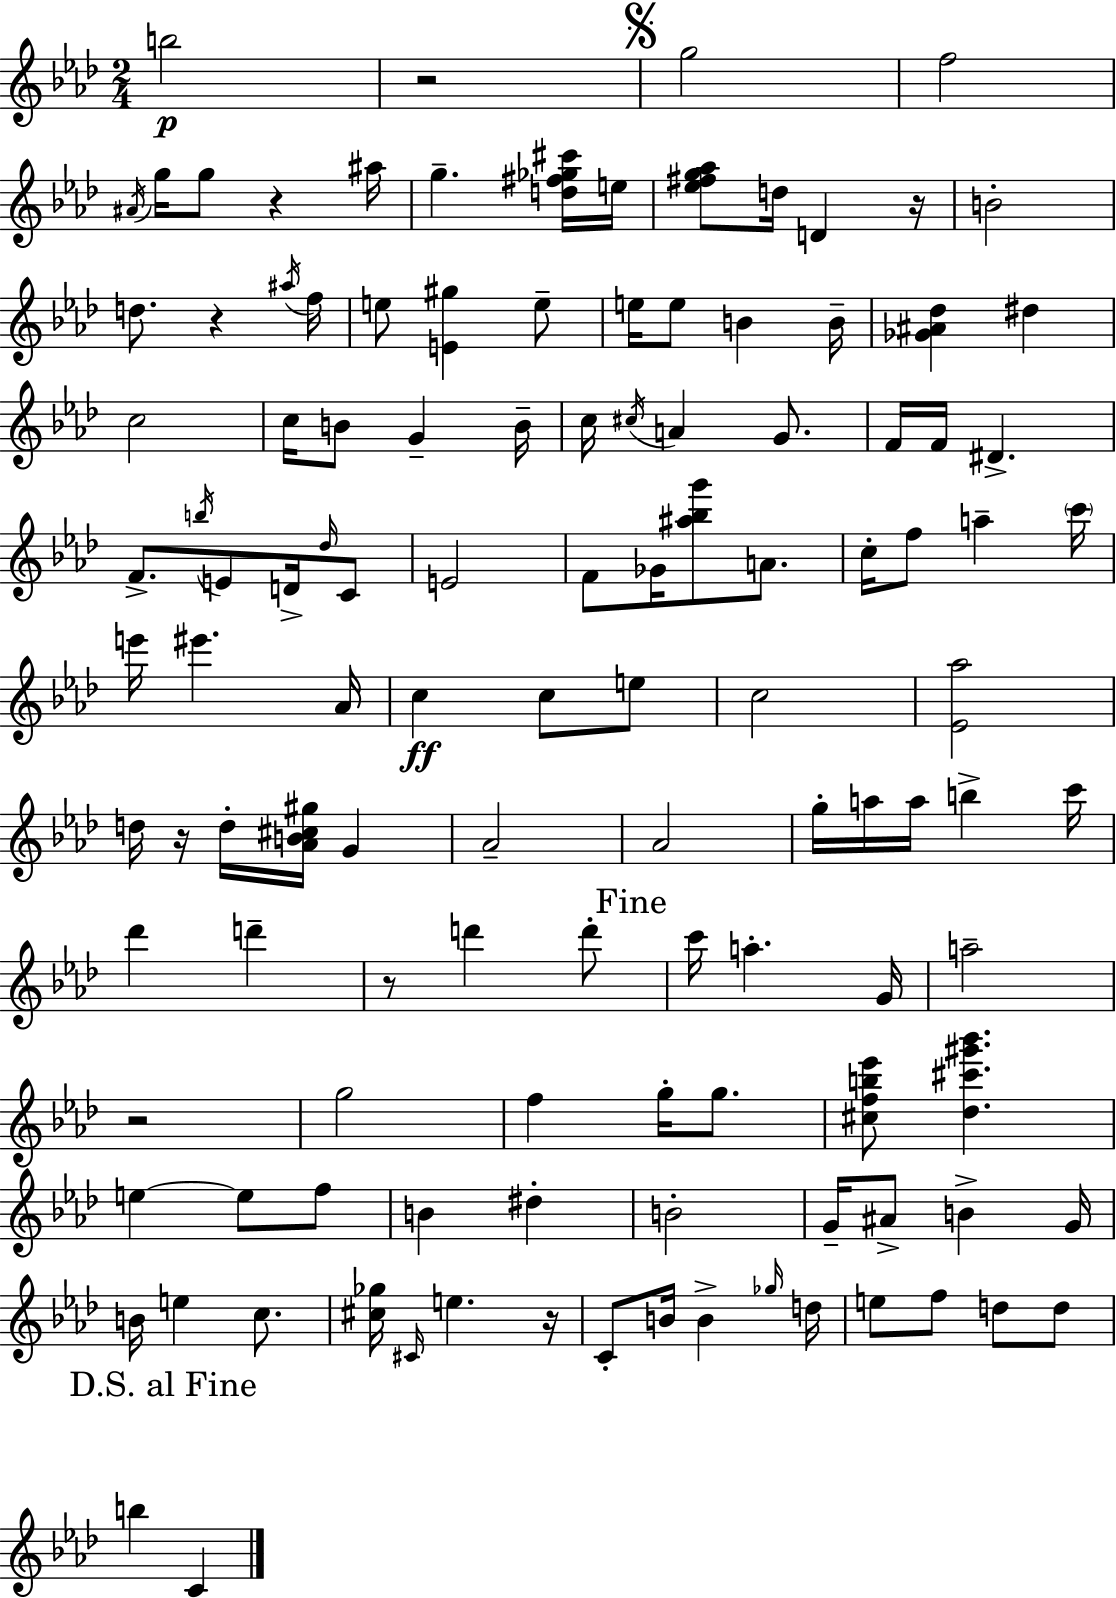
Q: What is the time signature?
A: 2/4